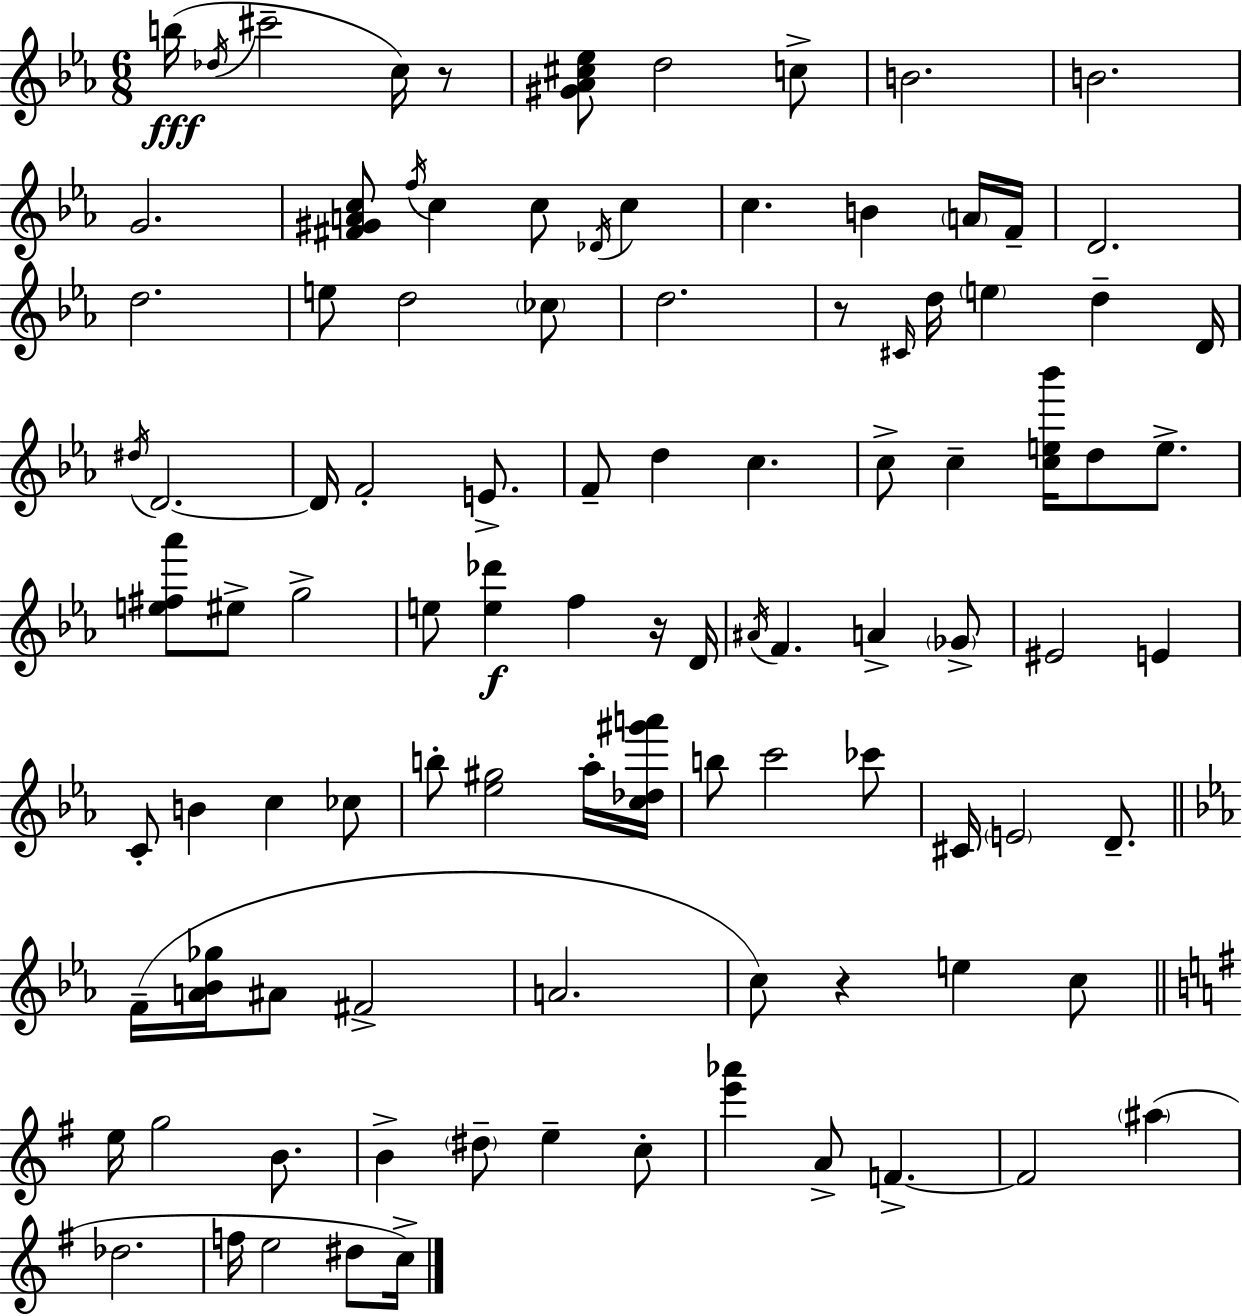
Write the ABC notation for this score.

X:1
T:
M:6/8
L:1/8
K:Eb
(!fff!=b/2 {/_d/2} !tenuto!^c'4 =c/2) z | [^GA^ce] d4 !accent!=c | =B6 | =B6 |
G6 | [^F^G=Ac] {/=f/2} c2 c {/_D/2} c2 | c3 =B2 =A/2 !tenuto!F/2 | D6 |
d6 | =e d4 _c | d6 | z {^C/2} d/2 =e2 !tenuto!d2 D/2 |
{/^d/2} =D6- | D/2 .F4 !accent!=E3/2 | !tenuto!F d2 c3 | !accent!c !tenuto!c2 [c=eb']/2 d !accent!=e3/2 |
[=e^fa'] !accent!^e !accent!g4 | =e !f![=e_d']2 f2 z/2 =D/2 | {/^A/2} F3 !accent!=A2 !accent!_G | ^E4 =E2 |
.C =B2 c2 _c | .=b [e^g]4 .a/2 [c_d^g'=a']/2 | =b c'4 _c' | ^C/2 =E4 !tenuto!D3/2 ||
K:Eb
(!tenuto!F/2 [=AB_g]/2 ^A !accent!^F4 | =A6 | c) z2 =e2 c ||
K:Em
e/2 g4 B3/2 | !accent!B2 !tenuto!^d !tenuto!e2 .c | [e'_a']2 !accent!=A !accent!=F3- | =F4 (^a2 |
_d6 | =f/2 e4 ^d !accent!c/2) |]